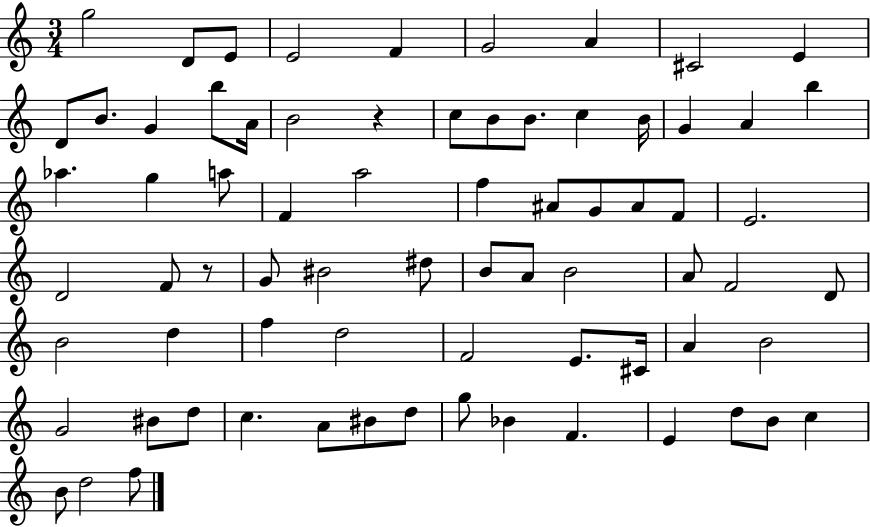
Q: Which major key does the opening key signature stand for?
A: C major